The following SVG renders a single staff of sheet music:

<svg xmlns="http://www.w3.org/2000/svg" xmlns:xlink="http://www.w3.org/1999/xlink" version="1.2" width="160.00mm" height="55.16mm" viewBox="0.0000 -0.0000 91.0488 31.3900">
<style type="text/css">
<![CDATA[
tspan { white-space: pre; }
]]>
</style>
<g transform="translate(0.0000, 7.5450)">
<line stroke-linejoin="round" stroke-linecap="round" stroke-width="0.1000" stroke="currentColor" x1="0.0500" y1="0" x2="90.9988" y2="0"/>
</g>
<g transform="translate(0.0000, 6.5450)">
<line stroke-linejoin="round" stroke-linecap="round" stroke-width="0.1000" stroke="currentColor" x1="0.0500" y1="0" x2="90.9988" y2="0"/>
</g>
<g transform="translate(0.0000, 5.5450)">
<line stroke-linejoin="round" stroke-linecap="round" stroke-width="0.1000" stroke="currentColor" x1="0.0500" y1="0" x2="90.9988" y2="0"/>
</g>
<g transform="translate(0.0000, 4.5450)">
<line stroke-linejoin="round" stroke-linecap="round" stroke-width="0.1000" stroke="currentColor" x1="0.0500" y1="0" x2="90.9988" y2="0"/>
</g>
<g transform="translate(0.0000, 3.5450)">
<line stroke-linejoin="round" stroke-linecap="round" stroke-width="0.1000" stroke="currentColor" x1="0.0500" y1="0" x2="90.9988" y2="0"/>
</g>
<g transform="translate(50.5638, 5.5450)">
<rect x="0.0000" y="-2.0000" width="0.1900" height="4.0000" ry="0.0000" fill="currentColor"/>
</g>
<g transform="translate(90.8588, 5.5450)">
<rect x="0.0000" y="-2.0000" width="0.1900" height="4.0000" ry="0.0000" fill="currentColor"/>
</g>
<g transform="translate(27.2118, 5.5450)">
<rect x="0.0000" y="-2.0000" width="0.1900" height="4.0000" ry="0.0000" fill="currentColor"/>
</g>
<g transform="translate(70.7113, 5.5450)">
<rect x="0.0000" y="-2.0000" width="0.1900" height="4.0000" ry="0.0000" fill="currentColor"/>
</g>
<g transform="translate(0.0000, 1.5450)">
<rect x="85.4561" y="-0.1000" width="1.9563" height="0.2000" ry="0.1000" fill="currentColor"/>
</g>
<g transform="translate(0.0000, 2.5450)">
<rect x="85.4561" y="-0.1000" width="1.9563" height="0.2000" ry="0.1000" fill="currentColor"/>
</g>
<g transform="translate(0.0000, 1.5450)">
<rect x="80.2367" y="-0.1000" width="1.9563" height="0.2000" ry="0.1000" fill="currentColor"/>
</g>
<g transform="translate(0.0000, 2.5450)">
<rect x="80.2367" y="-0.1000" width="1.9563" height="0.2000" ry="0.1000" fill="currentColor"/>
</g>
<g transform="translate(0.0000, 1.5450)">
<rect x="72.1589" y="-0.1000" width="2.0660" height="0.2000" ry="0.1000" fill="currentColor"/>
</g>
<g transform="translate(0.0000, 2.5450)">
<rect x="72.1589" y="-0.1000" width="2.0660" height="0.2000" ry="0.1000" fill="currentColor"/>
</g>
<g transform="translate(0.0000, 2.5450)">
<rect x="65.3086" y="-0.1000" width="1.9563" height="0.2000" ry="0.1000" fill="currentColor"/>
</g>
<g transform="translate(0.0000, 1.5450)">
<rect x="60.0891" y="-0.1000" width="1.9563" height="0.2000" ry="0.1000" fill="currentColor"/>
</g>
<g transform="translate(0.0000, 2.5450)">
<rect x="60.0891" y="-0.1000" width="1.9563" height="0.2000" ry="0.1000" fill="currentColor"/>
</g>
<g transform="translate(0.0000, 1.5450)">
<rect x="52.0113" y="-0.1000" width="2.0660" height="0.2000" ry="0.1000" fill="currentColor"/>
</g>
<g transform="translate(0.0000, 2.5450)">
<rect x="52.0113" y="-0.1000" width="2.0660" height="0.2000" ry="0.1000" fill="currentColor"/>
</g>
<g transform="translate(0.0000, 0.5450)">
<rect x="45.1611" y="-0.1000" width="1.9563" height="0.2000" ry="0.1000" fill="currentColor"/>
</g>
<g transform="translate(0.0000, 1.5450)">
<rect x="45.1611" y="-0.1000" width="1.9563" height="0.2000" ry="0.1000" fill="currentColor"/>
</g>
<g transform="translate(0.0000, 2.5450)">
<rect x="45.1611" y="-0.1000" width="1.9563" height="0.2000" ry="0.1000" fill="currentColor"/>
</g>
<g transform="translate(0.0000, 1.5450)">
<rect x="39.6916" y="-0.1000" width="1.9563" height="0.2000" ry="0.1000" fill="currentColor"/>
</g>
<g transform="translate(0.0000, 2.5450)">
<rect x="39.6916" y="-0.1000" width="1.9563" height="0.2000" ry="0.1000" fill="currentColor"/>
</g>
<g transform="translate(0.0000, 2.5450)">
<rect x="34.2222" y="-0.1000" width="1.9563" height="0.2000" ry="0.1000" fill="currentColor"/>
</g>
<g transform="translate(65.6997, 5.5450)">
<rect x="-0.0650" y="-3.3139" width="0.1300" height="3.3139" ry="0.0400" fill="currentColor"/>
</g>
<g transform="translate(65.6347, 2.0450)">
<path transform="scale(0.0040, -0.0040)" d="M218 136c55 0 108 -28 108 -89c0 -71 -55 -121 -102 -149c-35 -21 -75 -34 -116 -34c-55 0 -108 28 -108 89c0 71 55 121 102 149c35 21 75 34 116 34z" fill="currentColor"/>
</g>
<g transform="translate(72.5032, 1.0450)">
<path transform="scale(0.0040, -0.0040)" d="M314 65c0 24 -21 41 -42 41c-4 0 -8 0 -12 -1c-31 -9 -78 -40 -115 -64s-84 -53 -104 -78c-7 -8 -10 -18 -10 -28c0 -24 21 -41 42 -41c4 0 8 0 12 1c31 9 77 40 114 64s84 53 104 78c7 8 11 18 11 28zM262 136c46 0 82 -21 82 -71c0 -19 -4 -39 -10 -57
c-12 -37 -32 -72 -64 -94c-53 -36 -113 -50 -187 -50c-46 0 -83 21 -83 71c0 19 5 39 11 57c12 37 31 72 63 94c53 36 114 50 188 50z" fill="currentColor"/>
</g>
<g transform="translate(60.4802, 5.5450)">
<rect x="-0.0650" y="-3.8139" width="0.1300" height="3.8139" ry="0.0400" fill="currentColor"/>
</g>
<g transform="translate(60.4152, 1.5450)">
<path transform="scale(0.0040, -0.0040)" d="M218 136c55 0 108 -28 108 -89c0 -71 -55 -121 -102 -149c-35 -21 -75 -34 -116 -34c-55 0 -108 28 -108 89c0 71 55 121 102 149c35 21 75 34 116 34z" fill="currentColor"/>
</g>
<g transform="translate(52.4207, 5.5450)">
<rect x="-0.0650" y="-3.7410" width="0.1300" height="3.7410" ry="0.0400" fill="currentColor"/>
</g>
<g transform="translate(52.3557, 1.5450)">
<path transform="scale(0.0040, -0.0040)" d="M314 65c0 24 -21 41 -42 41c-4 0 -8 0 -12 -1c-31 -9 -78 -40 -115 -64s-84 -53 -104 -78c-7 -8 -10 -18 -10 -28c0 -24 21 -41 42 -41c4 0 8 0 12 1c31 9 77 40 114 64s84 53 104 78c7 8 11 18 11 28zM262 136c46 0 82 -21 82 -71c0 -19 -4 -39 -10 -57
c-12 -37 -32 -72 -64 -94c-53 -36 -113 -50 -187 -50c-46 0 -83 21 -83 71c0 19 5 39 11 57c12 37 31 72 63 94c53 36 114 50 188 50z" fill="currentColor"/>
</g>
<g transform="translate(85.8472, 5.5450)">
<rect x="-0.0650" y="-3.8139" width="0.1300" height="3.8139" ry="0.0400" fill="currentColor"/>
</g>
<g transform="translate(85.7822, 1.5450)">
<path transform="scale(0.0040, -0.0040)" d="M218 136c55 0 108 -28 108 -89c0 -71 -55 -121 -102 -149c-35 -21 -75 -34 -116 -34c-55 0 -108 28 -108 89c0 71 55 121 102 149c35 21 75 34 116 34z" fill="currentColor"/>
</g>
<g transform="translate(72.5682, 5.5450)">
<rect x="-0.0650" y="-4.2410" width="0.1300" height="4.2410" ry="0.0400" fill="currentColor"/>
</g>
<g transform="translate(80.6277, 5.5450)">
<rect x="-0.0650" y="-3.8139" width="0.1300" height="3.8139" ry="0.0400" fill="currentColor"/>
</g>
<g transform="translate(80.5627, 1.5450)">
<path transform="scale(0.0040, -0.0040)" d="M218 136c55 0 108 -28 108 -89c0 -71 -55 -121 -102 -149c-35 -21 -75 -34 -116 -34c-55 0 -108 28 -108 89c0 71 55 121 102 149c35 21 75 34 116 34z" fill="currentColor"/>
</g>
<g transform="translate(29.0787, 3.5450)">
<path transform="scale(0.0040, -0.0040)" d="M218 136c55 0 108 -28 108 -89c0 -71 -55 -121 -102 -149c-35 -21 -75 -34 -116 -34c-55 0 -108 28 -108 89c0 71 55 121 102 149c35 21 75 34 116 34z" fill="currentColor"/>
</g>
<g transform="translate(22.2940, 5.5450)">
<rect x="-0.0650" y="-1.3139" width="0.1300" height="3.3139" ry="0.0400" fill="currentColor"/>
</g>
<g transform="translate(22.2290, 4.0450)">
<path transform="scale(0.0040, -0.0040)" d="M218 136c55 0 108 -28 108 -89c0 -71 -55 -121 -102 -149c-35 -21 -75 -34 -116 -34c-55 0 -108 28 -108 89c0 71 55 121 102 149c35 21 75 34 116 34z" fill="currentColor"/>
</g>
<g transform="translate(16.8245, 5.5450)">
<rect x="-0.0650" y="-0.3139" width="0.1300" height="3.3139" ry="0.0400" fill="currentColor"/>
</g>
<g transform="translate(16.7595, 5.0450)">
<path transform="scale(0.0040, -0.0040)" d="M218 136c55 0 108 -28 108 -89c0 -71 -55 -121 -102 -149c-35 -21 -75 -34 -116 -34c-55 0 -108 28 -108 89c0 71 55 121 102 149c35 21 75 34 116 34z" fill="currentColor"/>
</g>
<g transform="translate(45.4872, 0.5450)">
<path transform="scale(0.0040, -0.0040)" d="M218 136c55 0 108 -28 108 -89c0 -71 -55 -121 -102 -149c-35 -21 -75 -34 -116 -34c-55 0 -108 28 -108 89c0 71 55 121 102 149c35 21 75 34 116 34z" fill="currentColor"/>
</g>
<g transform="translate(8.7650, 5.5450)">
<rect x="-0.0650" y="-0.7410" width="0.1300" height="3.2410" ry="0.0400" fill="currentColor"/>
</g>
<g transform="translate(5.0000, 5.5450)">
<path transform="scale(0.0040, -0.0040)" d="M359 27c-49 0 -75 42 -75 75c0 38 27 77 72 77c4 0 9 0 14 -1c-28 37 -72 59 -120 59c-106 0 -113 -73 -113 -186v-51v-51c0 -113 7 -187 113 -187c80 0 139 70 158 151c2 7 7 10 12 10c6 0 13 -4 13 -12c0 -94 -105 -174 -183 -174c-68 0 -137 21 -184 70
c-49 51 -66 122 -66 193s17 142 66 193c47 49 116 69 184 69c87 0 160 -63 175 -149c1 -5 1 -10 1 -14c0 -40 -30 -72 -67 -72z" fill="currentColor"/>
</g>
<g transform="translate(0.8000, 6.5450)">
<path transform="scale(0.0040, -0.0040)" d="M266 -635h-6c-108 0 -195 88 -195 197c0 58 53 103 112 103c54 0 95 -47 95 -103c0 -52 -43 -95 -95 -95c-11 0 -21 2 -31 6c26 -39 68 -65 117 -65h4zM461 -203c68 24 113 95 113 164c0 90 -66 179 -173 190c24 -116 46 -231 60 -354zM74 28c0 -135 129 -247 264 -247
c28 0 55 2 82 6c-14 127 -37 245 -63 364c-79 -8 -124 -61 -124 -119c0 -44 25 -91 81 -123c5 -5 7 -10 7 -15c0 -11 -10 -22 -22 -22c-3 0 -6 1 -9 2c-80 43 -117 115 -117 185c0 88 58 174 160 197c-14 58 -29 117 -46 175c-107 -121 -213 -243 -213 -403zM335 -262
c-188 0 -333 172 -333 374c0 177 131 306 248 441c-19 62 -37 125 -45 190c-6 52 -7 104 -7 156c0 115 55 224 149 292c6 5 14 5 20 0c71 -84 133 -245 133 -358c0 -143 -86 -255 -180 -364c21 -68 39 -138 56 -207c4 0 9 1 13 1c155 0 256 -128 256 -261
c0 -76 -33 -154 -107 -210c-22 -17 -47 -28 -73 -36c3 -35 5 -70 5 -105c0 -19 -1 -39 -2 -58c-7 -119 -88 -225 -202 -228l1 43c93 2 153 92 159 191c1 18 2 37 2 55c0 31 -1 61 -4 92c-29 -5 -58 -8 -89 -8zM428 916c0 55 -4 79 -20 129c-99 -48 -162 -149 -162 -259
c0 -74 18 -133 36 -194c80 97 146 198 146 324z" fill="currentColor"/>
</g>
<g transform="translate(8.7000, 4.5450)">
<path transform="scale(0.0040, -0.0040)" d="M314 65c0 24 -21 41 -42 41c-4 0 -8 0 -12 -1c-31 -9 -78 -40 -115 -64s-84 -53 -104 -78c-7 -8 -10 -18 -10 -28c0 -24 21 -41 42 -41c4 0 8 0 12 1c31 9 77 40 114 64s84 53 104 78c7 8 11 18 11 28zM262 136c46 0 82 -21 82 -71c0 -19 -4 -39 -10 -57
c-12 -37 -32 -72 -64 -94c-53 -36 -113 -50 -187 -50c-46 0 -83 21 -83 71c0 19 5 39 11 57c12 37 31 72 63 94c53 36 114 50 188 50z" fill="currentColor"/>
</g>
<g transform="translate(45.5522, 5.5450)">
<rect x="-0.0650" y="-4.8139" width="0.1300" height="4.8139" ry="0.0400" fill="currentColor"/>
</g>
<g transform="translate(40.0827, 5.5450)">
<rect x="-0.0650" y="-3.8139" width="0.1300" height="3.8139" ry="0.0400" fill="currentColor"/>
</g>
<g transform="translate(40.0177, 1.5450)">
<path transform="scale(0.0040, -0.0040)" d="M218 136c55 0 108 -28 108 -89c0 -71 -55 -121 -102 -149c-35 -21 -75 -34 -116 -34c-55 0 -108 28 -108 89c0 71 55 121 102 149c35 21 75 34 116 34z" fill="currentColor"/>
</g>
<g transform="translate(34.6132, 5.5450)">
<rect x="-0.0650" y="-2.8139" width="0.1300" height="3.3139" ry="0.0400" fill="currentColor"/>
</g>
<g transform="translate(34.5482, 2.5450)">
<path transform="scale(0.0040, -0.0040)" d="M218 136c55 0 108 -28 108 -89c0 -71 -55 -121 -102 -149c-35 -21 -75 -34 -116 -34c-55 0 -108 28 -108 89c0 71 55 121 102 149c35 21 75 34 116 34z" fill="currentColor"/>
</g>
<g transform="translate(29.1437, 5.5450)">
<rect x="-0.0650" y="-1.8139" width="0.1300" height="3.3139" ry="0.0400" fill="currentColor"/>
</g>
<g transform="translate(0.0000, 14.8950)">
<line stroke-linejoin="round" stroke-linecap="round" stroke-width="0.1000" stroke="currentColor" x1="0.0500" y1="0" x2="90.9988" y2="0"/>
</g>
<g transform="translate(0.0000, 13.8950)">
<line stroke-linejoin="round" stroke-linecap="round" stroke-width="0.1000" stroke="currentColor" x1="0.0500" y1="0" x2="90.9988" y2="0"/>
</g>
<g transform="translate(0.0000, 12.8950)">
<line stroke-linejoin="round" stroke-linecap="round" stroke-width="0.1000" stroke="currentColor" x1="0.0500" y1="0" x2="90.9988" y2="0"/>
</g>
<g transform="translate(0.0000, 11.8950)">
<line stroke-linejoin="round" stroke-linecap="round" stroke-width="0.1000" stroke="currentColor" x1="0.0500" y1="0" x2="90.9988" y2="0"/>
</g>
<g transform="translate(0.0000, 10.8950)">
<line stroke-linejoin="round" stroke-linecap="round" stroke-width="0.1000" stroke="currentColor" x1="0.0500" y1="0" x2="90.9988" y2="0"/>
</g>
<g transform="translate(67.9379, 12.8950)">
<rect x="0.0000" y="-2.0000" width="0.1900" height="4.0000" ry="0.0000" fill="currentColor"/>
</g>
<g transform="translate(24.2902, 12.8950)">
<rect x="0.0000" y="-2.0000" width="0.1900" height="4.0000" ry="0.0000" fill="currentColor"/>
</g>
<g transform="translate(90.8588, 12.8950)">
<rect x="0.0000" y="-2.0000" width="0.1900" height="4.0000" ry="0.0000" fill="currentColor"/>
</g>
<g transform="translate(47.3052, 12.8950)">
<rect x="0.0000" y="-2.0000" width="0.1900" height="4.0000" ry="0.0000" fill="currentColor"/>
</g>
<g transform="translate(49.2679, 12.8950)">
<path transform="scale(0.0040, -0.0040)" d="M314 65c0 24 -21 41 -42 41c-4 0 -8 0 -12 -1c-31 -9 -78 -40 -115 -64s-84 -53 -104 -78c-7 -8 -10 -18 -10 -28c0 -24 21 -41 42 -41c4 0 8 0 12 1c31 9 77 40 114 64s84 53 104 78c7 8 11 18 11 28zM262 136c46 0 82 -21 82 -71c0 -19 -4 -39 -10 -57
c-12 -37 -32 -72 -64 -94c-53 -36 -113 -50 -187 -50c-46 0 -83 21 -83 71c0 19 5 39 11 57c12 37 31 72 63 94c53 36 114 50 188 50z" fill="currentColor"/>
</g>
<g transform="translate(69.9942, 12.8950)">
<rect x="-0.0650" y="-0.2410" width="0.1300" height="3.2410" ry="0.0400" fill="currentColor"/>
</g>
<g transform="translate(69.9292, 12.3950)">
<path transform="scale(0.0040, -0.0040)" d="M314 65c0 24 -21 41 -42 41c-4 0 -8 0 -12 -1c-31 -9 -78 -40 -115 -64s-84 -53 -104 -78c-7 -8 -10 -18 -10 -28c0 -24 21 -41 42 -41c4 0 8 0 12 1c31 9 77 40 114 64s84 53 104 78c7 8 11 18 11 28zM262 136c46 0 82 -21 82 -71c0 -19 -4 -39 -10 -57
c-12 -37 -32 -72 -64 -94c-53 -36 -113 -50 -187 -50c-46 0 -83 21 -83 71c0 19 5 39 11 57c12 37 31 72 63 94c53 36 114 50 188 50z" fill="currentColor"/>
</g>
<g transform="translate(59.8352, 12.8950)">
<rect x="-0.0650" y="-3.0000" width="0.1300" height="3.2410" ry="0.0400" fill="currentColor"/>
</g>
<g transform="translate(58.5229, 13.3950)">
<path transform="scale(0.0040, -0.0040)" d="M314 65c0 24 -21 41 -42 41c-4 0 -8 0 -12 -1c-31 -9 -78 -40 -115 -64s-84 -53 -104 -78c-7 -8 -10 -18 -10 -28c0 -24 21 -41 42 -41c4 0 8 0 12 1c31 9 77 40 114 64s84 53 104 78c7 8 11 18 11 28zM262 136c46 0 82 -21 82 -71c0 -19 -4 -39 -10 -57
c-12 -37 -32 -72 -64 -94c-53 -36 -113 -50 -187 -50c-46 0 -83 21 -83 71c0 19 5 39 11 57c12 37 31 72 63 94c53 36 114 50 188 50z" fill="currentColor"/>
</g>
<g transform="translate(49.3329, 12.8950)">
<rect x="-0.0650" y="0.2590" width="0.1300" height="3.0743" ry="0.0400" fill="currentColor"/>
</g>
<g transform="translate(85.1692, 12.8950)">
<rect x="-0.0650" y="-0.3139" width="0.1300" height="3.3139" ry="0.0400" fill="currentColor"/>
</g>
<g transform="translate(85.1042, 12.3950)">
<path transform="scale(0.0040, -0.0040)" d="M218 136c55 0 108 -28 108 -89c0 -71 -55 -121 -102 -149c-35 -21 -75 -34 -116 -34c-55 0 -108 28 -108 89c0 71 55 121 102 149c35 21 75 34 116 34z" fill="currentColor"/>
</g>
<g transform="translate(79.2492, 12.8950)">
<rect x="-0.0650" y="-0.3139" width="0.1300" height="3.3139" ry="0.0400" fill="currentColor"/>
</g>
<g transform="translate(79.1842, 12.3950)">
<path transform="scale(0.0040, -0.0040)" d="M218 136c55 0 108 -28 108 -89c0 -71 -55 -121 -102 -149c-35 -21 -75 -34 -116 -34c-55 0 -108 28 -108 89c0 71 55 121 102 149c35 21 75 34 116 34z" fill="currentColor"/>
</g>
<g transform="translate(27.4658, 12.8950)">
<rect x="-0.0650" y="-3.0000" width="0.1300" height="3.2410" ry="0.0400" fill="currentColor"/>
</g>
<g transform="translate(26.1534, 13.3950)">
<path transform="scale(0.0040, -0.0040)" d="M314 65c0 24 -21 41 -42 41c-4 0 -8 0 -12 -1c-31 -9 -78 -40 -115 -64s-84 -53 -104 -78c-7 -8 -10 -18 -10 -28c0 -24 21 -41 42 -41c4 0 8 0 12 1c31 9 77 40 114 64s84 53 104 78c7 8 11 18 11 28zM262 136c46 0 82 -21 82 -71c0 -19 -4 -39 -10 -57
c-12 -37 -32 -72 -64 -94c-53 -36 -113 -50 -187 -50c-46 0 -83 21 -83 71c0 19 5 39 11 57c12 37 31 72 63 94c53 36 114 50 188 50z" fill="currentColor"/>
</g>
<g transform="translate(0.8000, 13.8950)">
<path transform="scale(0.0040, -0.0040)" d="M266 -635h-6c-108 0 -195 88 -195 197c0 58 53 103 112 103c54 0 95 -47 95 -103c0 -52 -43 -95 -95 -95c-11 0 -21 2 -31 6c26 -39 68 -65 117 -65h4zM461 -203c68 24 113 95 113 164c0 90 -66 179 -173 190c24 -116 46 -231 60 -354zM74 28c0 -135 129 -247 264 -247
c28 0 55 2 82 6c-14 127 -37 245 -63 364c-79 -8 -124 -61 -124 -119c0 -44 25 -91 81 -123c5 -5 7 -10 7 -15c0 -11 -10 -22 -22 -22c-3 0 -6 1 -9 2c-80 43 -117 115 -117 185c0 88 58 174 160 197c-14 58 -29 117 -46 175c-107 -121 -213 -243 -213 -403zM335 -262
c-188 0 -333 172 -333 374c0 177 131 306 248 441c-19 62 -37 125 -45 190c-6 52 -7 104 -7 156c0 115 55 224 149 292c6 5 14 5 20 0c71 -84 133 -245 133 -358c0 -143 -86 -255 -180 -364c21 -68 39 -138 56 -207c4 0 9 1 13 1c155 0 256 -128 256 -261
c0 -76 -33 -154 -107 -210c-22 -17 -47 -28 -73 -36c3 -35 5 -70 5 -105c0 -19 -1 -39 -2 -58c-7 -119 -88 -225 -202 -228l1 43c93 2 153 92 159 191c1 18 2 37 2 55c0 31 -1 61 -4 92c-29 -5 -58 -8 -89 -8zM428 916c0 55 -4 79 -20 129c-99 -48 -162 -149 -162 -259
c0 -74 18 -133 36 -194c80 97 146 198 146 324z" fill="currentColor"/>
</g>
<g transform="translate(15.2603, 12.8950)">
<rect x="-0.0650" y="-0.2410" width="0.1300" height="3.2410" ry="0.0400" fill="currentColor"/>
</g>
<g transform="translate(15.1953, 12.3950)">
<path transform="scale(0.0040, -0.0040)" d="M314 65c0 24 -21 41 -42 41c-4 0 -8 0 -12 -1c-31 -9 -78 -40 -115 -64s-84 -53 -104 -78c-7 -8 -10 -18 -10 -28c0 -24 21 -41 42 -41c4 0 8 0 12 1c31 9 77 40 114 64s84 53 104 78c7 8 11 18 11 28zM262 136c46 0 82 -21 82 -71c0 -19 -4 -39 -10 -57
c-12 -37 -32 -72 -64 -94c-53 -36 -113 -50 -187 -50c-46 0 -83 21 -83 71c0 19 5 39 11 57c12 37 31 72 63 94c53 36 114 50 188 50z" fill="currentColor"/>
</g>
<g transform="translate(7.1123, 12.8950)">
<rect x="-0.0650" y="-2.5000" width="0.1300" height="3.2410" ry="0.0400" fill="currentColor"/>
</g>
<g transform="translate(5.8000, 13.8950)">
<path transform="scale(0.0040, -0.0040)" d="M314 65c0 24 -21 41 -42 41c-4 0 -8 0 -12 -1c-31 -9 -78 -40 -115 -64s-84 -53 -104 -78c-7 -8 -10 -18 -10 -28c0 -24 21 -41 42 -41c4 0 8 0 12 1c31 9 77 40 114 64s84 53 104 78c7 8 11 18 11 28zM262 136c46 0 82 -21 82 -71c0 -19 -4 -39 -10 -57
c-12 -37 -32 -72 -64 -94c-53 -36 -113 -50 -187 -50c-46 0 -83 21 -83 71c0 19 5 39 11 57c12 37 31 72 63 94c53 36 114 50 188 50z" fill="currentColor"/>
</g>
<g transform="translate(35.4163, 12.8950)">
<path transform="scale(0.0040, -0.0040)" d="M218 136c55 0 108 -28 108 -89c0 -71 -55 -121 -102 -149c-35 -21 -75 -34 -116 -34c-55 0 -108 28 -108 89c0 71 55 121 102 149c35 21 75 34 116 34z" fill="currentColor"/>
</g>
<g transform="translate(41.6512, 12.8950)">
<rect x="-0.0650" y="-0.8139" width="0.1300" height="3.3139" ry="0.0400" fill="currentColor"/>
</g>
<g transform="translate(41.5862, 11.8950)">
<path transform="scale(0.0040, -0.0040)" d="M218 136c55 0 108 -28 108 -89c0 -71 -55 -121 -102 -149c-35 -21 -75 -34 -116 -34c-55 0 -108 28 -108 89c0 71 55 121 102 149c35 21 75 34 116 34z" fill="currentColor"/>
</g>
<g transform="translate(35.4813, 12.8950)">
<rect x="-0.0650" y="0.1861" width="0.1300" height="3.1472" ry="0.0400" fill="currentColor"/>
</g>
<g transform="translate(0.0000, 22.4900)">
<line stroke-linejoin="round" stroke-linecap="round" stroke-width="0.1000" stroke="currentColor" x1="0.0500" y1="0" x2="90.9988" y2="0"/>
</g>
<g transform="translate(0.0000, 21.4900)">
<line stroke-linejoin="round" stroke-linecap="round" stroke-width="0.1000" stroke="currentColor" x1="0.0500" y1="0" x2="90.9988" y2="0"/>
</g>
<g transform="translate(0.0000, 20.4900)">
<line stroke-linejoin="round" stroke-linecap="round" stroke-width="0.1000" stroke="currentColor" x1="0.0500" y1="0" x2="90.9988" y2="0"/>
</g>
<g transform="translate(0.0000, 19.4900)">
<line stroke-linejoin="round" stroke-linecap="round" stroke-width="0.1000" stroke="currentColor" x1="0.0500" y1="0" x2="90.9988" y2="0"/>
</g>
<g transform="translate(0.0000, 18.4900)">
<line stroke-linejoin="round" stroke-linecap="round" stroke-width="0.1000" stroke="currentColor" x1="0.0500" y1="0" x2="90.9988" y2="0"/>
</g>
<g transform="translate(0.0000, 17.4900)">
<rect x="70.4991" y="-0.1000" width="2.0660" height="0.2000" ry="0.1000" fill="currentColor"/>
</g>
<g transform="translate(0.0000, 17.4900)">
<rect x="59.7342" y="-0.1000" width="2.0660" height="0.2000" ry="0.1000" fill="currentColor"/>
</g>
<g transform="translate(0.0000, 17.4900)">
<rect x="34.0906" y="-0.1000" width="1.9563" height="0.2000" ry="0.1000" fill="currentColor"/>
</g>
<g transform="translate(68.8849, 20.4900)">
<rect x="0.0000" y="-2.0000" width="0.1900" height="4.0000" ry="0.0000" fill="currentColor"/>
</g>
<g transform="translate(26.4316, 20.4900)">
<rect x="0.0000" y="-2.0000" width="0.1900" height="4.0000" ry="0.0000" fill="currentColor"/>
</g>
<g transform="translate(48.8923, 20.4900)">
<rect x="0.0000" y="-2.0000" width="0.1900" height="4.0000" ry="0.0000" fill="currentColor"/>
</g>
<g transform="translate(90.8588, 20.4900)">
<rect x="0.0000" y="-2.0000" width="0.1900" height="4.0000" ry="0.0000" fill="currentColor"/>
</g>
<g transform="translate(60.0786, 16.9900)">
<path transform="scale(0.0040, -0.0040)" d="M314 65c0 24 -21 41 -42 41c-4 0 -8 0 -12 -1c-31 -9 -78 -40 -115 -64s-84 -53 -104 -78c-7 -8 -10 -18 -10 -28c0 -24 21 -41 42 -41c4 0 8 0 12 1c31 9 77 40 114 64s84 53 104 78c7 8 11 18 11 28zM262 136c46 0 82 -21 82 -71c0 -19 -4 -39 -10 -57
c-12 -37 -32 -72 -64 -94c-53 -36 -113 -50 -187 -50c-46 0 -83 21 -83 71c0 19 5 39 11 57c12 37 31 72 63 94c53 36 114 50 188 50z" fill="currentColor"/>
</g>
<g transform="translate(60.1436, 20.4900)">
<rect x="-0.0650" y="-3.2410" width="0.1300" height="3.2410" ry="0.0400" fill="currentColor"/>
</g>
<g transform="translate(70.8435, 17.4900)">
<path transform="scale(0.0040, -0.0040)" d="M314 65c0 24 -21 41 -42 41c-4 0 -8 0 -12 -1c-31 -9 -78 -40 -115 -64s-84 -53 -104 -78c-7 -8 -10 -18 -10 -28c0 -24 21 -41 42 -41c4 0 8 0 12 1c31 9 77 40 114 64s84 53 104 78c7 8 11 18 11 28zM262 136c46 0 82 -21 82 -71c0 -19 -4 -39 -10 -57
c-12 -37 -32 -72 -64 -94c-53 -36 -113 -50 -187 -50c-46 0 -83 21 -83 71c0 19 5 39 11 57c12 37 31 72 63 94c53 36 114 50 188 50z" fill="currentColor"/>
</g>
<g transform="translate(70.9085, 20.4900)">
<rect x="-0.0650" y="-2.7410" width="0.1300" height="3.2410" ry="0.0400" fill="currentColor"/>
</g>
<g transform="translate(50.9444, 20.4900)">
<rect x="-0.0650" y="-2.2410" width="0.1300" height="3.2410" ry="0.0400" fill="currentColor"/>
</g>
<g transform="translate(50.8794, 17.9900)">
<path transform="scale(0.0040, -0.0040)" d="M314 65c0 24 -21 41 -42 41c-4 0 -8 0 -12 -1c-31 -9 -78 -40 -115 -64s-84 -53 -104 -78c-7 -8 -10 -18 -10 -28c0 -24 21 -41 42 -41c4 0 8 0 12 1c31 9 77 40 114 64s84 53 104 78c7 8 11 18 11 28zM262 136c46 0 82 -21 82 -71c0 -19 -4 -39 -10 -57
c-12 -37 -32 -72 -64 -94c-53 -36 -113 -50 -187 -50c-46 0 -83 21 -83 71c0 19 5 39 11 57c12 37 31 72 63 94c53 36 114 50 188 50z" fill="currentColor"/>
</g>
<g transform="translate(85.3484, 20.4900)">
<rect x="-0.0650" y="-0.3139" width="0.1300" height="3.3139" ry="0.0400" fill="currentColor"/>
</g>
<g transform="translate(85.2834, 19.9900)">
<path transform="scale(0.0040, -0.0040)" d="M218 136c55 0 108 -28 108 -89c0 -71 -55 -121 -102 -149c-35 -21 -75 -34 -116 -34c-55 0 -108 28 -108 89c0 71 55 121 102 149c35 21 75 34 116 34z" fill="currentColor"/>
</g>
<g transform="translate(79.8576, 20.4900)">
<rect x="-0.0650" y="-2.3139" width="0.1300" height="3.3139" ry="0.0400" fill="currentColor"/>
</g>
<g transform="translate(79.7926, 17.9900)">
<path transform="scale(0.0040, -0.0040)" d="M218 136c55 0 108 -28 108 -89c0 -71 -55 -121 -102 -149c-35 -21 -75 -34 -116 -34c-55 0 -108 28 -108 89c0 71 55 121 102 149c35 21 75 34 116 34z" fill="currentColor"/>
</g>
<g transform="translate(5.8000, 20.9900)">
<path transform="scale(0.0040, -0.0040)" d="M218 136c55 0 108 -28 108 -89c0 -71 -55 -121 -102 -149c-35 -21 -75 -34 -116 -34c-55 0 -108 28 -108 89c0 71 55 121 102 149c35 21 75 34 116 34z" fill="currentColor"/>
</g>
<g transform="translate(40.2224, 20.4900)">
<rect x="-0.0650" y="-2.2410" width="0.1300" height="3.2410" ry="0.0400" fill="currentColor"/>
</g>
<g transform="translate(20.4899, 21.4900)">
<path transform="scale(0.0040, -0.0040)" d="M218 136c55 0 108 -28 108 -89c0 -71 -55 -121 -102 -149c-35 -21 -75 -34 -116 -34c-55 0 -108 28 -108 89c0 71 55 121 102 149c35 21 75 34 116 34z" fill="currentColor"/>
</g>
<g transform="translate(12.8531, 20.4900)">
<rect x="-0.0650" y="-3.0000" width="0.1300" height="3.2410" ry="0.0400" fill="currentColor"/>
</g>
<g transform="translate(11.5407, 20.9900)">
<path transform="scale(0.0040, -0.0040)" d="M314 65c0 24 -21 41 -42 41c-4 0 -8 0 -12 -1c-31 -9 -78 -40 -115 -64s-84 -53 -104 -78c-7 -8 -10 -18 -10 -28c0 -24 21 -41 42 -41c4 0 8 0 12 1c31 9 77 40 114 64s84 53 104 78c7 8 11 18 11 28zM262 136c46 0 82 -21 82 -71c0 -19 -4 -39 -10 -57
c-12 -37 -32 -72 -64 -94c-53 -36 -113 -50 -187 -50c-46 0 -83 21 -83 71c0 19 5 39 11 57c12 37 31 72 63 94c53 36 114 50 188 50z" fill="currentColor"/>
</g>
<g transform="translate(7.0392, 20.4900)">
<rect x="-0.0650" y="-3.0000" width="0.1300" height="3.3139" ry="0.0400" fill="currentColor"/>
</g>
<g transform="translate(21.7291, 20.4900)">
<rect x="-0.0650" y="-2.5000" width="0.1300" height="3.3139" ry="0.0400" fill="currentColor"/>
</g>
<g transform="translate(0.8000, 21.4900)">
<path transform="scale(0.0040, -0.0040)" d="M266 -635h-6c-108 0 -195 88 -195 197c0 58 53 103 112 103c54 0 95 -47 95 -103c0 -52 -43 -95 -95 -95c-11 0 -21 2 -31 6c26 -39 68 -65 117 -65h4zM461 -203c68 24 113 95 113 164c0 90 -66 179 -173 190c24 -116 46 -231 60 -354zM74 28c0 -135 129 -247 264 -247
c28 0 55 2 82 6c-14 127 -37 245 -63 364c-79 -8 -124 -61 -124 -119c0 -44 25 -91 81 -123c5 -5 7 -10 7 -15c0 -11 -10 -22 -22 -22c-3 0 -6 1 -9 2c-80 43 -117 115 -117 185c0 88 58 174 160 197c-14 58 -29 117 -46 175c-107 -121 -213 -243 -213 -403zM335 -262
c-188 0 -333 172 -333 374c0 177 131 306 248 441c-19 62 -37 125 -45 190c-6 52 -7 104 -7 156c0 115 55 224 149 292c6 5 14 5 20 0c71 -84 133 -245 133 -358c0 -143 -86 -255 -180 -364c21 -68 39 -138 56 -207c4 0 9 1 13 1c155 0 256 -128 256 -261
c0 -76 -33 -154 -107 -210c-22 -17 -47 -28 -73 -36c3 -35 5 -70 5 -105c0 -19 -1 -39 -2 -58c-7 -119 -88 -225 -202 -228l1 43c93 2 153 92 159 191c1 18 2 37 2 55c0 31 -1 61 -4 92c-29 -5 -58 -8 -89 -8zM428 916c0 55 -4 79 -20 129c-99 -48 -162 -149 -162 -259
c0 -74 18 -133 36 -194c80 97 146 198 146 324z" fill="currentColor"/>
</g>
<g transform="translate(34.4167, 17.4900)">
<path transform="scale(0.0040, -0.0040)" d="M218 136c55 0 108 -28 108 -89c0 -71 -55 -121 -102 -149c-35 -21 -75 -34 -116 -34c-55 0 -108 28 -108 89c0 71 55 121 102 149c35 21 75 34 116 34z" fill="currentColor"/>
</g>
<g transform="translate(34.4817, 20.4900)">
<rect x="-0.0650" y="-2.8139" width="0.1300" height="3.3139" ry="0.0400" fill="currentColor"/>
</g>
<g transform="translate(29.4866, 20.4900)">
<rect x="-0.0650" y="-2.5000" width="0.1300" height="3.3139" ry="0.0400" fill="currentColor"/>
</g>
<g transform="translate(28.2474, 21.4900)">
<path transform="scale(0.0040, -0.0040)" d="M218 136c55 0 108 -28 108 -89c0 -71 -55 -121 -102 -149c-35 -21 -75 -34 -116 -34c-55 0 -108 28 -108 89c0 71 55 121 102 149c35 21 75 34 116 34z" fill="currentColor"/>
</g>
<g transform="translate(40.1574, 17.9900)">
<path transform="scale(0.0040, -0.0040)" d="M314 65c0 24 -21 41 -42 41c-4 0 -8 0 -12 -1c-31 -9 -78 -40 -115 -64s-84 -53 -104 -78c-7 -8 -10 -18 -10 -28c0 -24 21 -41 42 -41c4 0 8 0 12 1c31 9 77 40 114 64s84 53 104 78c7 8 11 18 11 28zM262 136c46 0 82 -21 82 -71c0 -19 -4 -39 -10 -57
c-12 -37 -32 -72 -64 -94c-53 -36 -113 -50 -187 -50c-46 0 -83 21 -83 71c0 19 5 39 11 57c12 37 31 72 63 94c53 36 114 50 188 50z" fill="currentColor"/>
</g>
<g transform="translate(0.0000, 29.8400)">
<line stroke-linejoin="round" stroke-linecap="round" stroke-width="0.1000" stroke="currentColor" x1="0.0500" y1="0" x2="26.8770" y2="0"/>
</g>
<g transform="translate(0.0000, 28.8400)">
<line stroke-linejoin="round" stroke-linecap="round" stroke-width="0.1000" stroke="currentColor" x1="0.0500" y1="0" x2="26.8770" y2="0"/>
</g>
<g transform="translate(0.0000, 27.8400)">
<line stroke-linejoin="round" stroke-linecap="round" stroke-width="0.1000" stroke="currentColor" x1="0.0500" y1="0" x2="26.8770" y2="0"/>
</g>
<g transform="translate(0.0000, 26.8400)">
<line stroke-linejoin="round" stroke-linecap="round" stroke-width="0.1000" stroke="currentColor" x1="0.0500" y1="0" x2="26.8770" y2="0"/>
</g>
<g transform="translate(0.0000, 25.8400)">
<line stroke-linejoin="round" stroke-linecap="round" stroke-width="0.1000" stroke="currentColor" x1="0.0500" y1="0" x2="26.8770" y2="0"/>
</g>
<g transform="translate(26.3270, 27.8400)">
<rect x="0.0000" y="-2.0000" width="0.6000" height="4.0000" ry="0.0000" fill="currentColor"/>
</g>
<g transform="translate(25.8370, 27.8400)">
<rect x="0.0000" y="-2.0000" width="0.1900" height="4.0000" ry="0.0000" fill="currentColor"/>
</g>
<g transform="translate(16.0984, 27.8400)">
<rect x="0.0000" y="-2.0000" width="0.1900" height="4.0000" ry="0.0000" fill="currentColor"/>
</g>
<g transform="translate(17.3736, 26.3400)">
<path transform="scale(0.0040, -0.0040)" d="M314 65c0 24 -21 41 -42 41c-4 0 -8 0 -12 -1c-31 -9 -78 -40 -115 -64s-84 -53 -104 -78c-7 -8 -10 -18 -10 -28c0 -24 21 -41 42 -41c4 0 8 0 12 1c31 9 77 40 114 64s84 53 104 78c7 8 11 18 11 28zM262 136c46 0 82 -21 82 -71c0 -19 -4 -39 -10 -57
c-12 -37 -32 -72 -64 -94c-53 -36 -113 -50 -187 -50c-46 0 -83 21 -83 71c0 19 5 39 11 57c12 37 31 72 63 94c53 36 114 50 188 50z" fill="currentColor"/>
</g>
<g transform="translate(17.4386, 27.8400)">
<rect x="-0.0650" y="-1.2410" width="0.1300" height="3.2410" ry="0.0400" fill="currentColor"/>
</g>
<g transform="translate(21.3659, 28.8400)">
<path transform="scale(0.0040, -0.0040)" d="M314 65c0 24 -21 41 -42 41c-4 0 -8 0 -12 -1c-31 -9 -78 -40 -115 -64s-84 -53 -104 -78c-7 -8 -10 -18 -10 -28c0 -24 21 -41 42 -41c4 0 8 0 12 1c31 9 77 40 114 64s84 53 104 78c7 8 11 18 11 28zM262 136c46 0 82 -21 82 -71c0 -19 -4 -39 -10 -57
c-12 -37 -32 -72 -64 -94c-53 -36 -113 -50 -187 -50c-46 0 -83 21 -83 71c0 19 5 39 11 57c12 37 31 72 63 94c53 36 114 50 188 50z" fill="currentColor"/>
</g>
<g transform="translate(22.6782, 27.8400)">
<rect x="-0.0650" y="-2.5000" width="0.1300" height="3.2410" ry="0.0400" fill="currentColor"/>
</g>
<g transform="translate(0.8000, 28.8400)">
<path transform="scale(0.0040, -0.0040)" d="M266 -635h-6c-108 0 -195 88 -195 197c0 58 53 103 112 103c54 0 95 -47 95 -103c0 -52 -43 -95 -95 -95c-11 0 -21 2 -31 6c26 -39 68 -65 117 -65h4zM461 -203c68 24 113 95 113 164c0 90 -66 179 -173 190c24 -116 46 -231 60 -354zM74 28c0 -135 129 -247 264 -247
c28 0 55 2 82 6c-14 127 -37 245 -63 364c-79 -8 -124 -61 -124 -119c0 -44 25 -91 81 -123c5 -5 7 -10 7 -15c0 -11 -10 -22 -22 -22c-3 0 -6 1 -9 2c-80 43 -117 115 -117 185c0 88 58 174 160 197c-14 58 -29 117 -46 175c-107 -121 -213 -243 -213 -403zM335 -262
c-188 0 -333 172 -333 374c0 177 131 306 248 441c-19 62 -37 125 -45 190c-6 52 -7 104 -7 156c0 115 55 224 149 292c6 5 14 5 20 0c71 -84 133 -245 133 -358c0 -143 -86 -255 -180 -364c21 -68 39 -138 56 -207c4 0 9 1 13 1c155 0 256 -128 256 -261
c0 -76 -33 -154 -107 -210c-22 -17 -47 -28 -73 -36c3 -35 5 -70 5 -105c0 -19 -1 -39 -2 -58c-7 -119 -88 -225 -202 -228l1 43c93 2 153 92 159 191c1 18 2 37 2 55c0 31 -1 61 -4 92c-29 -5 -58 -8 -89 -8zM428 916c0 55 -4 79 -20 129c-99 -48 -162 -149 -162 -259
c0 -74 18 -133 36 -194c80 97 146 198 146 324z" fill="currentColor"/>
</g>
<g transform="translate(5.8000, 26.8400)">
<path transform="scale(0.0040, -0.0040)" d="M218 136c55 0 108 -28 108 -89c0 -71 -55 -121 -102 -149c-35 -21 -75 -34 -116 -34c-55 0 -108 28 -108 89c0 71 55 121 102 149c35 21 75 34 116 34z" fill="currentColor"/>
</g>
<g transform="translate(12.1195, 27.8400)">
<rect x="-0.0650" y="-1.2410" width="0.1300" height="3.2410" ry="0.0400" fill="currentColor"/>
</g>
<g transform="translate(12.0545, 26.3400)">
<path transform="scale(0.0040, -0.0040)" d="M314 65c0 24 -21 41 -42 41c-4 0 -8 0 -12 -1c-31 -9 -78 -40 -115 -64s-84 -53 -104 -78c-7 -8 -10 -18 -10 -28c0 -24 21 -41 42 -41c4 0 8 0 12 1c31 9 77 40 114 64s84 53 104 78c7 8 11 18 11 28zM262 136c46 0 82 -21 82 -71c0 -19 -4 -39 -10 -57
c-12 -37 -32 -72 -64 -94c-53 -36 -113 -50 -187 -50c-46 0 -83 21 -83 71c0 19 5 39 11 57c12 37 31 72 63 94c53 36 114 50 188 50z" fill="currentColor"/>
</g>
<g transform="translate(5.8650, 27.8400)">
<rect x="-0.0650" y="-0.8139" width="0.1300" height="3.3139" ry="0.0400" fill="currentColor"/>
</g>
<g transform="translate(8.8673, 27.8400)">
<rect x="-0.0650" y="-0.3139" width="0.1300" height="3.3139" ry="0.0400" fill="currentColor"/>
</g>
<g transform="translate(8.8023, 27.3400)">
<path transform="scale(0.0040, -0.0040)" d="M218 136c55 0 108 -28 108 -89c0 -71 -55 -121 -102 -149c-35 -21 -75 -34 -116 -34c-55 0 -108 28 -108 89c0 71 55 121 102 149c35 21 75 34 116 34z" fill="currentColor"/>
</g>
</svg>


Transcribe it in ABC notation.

X:1
T:
M:C
L:1/8
K:C
d4 c2 e2 | f2 a2 c'2 e'2 | c'4 c'2 b2 | d'4 c'2 c'2 |
G4 c4 | A4 B2 d2 | B4 A4 | c4 c2 c2 |
A2 A4 G2 | G2 a2 g4 | g4 b4 | a4 g2 c2 |
d2 c2 e4 | e4 G4 |]